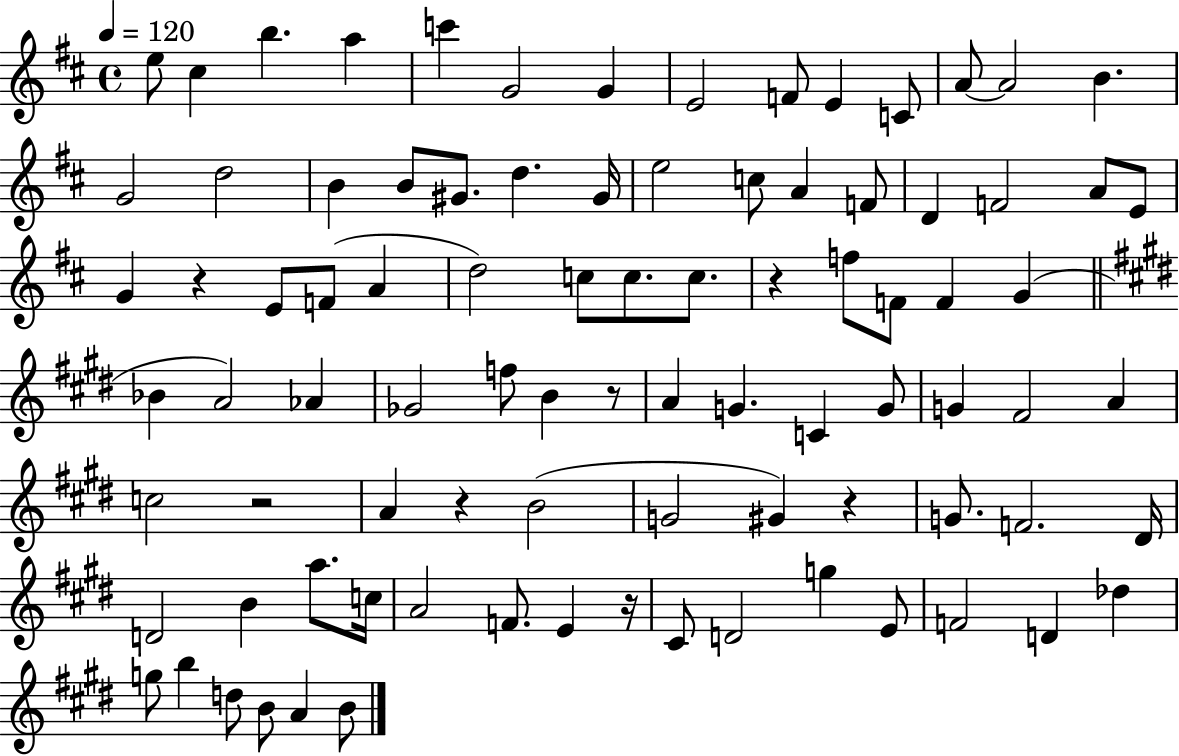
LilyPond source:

{
  \clef treble
  \time 4/4
  \defaultTimeSignature
  \key d \major
  \tempo 4 = 120
  e''8 cis''4 b''4. a''4 | c'''4 g'2 g'4 | e'2 f'8 e'4 c'8 | a'8~ a'2 b'4. | \break g'2 d''2 | b'4 b'8 gis'8. d''4. gis'16 | e''2 c''8 a'4 f'8 | d'4 f'2 a'8 e'8 | \break g'4 r4 e'8 f'8( a'4 | d''2) c''8 c''8. c''8. | r4 f''8 f'8 f'4 g'4( | \bar "||" \break \key e \major bes'4 a'2) aes'4 | ges'2 f''8 b'4 r8 | a'4 g'4. c'4 g'8 | g'4 fis'2 a'4 | \break c''2 r2 | a'4 r4 b'2( | g'2 gis'4) r4 | g'8. f'2. dis'16 | \break d'2 b'4 a''8. c''16 | a'2 f'8. e'4 r16 | cis'8 d'2 g''4 e'8 | f'2 d'4 des''4 | \break g''8 b''4 d''8 b'8 a'4 b'8 | \bar "|."
}